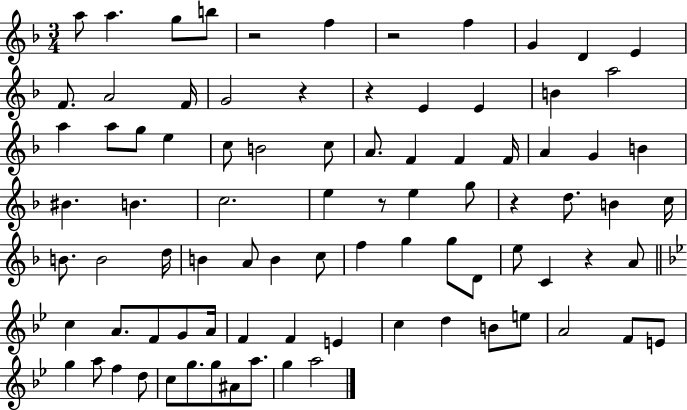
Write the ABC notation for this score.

X:1
T:
M:3/4
L:1/8
K:F
a a3 g =b | z4 f2 | z4 f2 | G2 D2 E2 |
F3/2 A4 F/2 | G4 z2 | z2 E2 E2 | =B2 a4 |
a2 a g e2 | c =B4 c | A3/2 F2 F2 F/2 | A2 G2 =B2 |
^B3 =B3 | c6 | e2 z e2 g | z2 d3/2 =B2 c/2 |
=B3/2 =B4 d/2 | =B2 A =B2 c | f2 g2 g D | e C2 z2 A ||
K:Bb
c2 A3/2 F G A/2 | F2 F2 =E2 | c2 d2 =B =e | A4 F =E |
g2 a f2 d | c g3/2 g ^A =a3/2 | g2 a4 |]